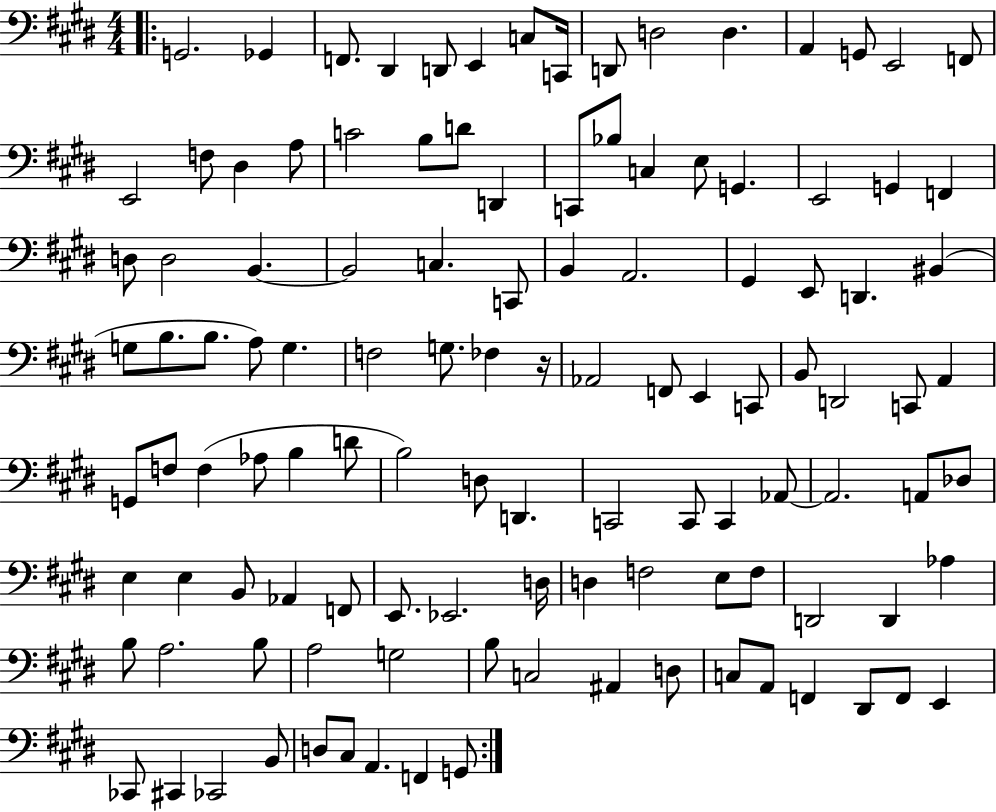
{
  \clef bass
  \numericTimeSignature
  \time 4/4
  \key e \major
  \repeat volta 2 { \bar ".|:" g,2. ges,4 | f,8. dis,4 d,8 e,4 c8 c,16 | d,8 d2 d4. | a,4 g,8 e,2 f,8 | \break e,2 f8 dis4 a8 | c'2 b8 d'8 d,4 | c,8 bes8 c4 e8 g,4. | e,2 g,4 f,4 | \break d8 d2 b,4.~ | b,2 c4. c,8 | b,4 a,2. | gis,4 e,8 d,4. bis,4( | \break g8 b8. b8. a8) g4. | f2 g8. fes4 r16 | aes,2 f,8 e,4 c,8 | b,8 d,2 c,8 a,4 | \break g,8 f8 f4( aes8 b4 d'8 | b2) d8 d,4. | c,2 c,8 c,4 aes,8~ | aes,2. a,8 des8 | \break e4 e4 b,8 aes,4 f,8 | e,8. ees,2. d16 | d4 f2 e8 f8 | d,2 d,4 aes4 | \break b8 a2. b8 | a2 g2 | b8 c2 ais,4 d8 | c8 a,8 f,4 dis,8 f,8 e,4 | \break ces,8 cis,4 ces,2 b,8 | d8 cis8 a,4. f,4 g,8 | }
}